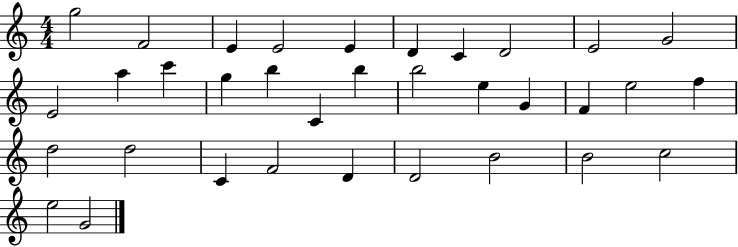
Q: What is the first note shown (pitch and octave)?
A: G5